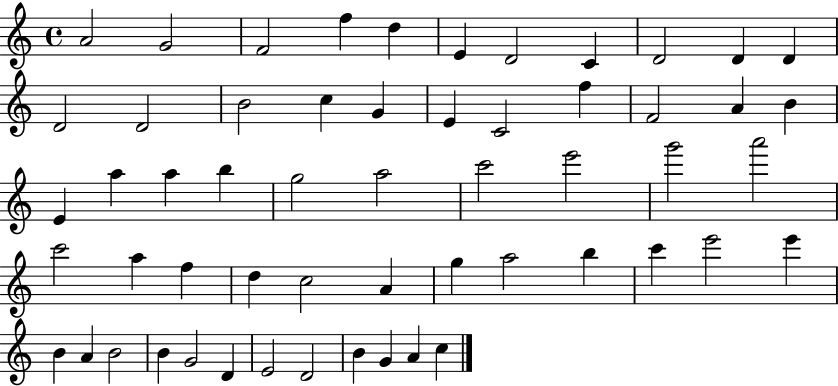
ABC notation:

X:1
T:
M:C
L:1/8
K:C
A4 G4 | F4 f2 d2 | E2 D4 C2 | D4 D2 D2 |
D4 D4 | B4 c2 G2 | E2 C4 f2 | F4 A2 B2 |
E2 a2 a2 b2 | g4 a4 | c'4 e'4 | g'4 a'4 |
c'4 a2 f2 | d2 c4 A2 | g2 a4 b2 | c'2 e'4 e'2 |
B2 A2 B4 | B2 G4 D2 | E4 D4 | B2 G2 A2 c2 |]